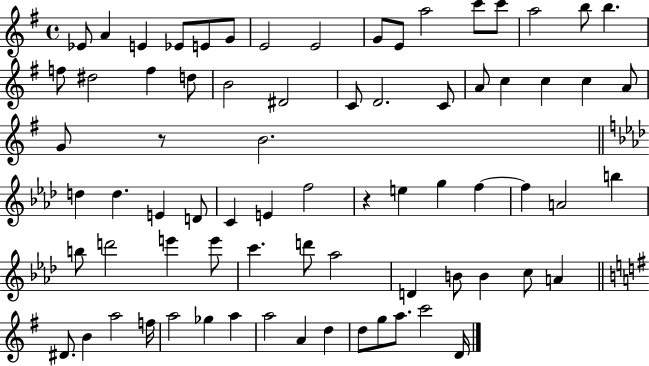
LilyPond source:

{
  \clef treble
  \time 4/4
  \defaultTimeSignature
  \key g \major
  ees'8 a'4 e'4 ees'8 e'8 g'8 | e'2 e'2 | g'8 e'8 a''2 c'''8 c'''8 | a''2 b''8 b''4. | \break f''8 dis''2 f''4 d''8 | b'2 dis'2 | c'8 d'2. c'8 | a'8 c''4 c''4 c''4 a'8 | \break g'8 r8 b'2. | \bar "||" \break \key aes \major d''4 d''4. e'4 d'8 | c'4 e'4 f''2 | r4 e''4 g''4 f''4~ | f''4 a'2 b''4 | \break b''8 d'''2 e'''4 e'''8 | c'''4. d'''8 aes''2 | d'4 b'8 b'4 c''8 a'4 | \bar "||" \break \key g \major dis'8. b'4 a''2 f''16 | a''2 ges''4 a''4 | a''2 a'4 d''4 | d''8 g''8 a''8. c'''2 d'16 | \break \bar "|."
}